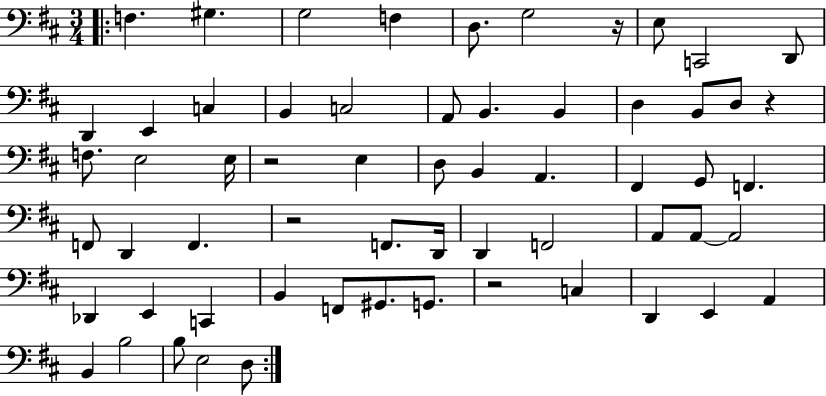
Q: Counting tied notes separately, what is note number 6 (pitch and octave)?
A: G3